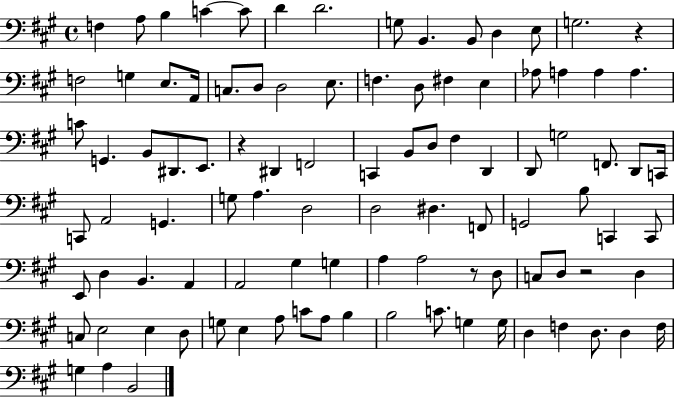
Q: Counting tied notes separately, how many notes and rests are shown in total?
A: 98